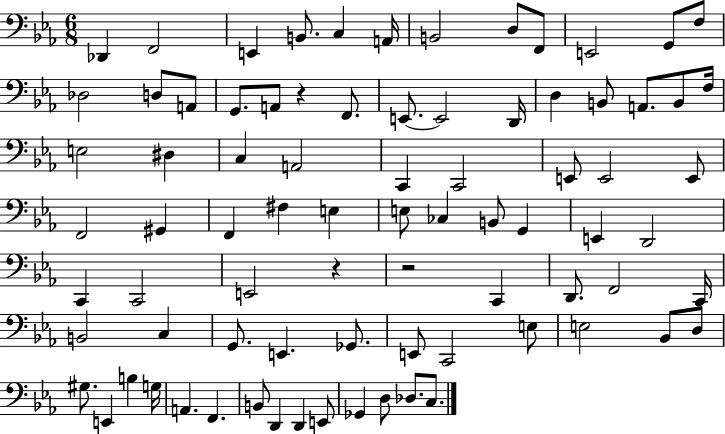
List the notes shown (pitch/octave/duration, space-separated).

Db2/q F2/h E2/q B2/e. C3/q A2/s B2/h D3/e F2/e E2/h G2/e F3/e Db3/h D3/e A2/e G2/e. A2/e R/q F2/e. E2/e. E2/h D2/s D3/q B2/e A2/e. B2/e F3/s E3/h D#3/q C3/q A2/h C2/q C2/h E2/e E2/h E2/e F2/h G#2/q F2/q F#3/q E3/q E3/e Cb3/q B2/e G2/q E2/q D2/h C2/q C2/h E2/h R/q R/h C2/q D2/e. F2/h C2/s B2/h C3/q G2/e. E2/q. Gb2/e. E2/e C2/h E3/e E3/h Bb2/e D3/e G#3/e. E2/q B3/q G3/s A2/q. F2/q. B2/e D2/q D2/q E2/e Gb2/q D3/e Db3/e. C3/e.